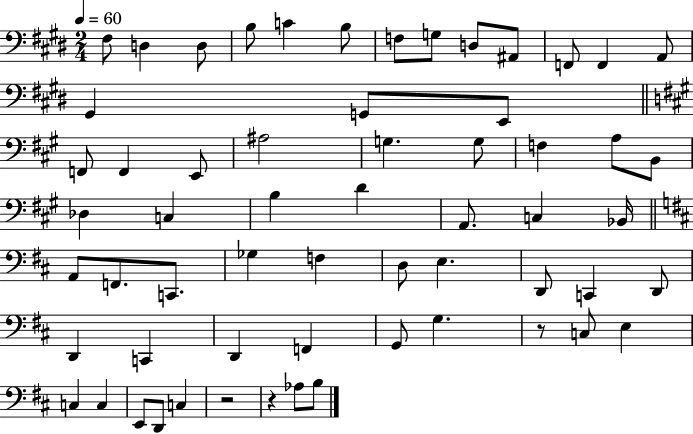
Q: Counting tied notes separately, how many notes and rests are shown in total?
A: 60